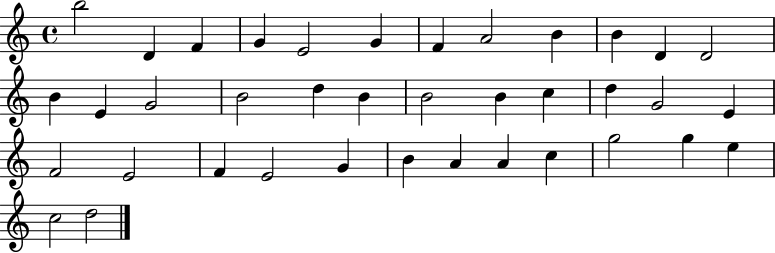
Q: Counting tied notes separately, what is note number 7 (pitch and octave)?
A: F4